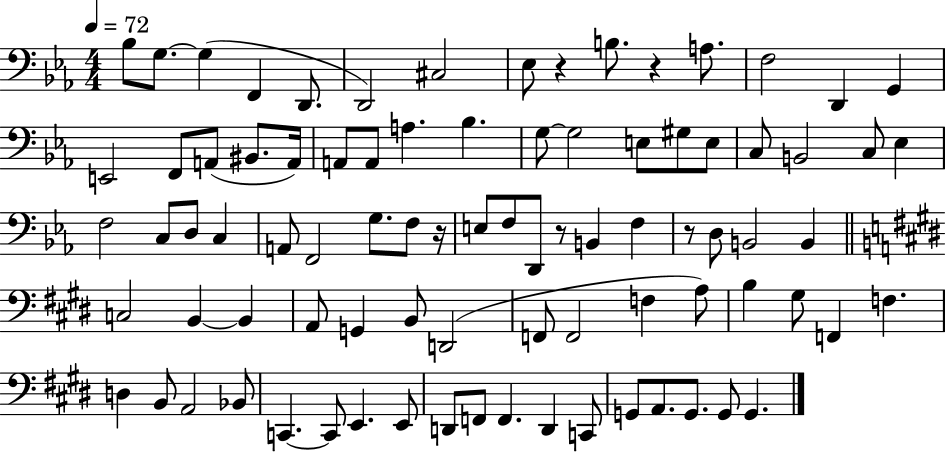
Bb3/e G3/e. G3/q F2/q D2/e. D2/h C#3/h Eb3/e R/q B3/e. R/q A3/e. F3/h D2/q G2/q E2/h F2/e A2/e B#2/e. A2/s A2/e A2/e A3/q. Bb3/q. G3/e G3/h E3/e G#3/e E3/e C3/e B2/h C3/e Eb3/q F3/h C3/e D3/e C3/q A2/e F2/h G3/e. F3/e R/s E3/e F3/e D2/e R/e B2/q F3/q R/e D3/e B2/h B2/q C3/h B2/q B2/q A2/e G2/q B2/e D2/h F2/e F2/h F3/q A3/e B3/q G#3/e F2/q F3/q. D3/q B2/e A2/h Bb2/e C2/q. C2/e E2/q. E2/e D2/e F2/e F2/q. D2/q C2/e G2/e A2/e. G2/e. G2/e G2/q.